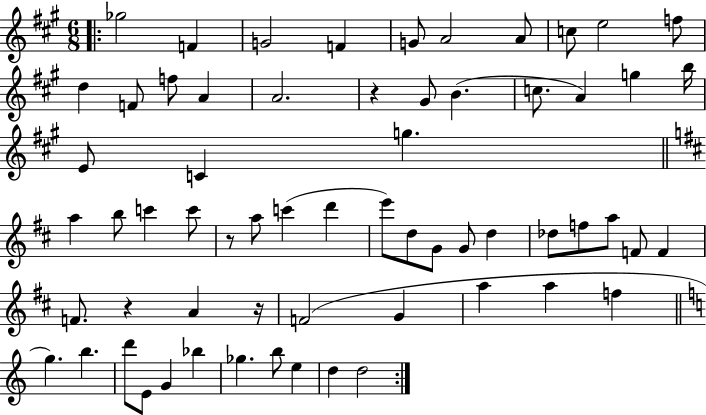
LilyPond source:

{
  \clef treble
  \numericTimeSignature
  \time 6/8
  \key a \major
  \repeat volta 2 { \bar ".|:" ges''2 f'4 | g'2 f'4 | g'8 a'2 a'8 | c''8 e''2 f''8 | \break d''4 f'8 f''8 a'4 | a'2. | r4 gis'8 b'4.( | c''8. a'4) g''4 b''16 | \break e'8 c'4 g''4. | \bar "||" \break \key d \major a''4 b''8 c'''4 c'''8 | r8 a''8 c'''4( d'''4 | e'''8) d''8 g'8 g'8 d''4 | des''8 f''8 a''8 f'8 f'4 | \break f'8. r4 a'4 r16 | f'2( g'4 | a''4 a''4 f''4 | \bar "||" \break \key a \minor g''4.) b''4. | d'''8 e'8 g'4 bes''4 | ges''4. b''8 e''4 | d''4 d''2 | \break }
}